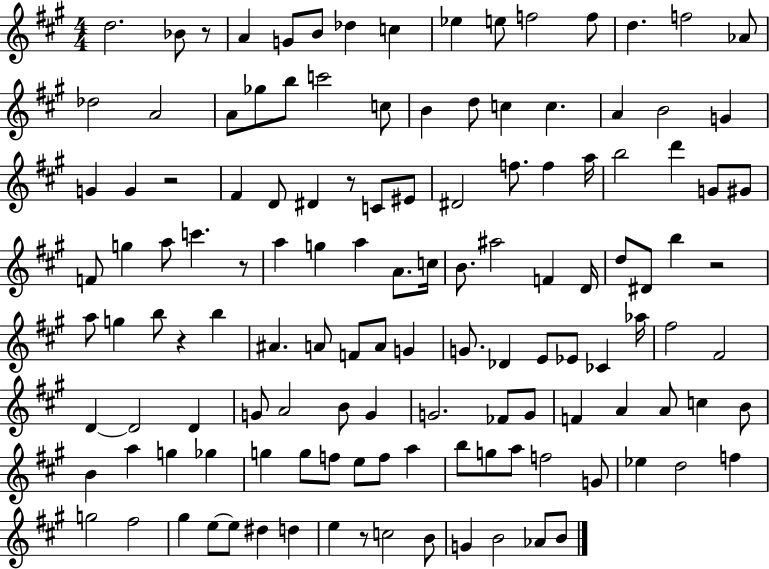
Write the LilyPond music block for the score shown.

{
  \clef treble
  \numericTimeSignature
  \time 4/4
  \key a \major
  d''2. bes'8 r8 | a'4 g'8 b'8 des''4 c''4 | ees''4 e''8 f''2 f''8 | d''4. f''2 aes'8 | \break des''2 a'2 | a'8 ges''8 b''8 c'''2 c''8 | b'4 d''8 c''4 c''4. | a'4 b'2 g'4 | \break g'4 g'4 r2 | fis'4 d'8 dis'4 r8 c'8 eis'8 | dis'2 f''8. f''4 a''16 | b''2 d'''4 g'8 gis'8 | \break f'8 g''4 a''8 c'''4. r8 | a''4 g''4 a''4 a'8. c''16 | b'8. ais''2 f'4 d'16 | d''8 dis'8 b''4 r2 | \break a''8 g''4 b''8 r4 b''4 | ais'4. a'8 f'8 a'8 g'4 | g'8. des'4 e'8 ees'8 ces'4 aes''16 | fis''2 fis'2 | \break d'4~ d'2 d'4 | g'8 a'2 b'8 g'4 | g'2. fes'8 g'8 | f'4 a'4 a'8 c''4 b'8 | \break b'4 a''4 g''4 ges''4 | g''4 g''8 f''8 e''8 f''8 a''4 | b''8 g''8 a''8 f''2 g'8 | ees''4 d''2 f''4 | \break g''2 fis''2 | gis''4 e''8~ e''8 dis''4 d''4 | e''4 r8 c''2 b'8 | g'4 b'2 aes'8 b'8 | \break \bar "|."
}